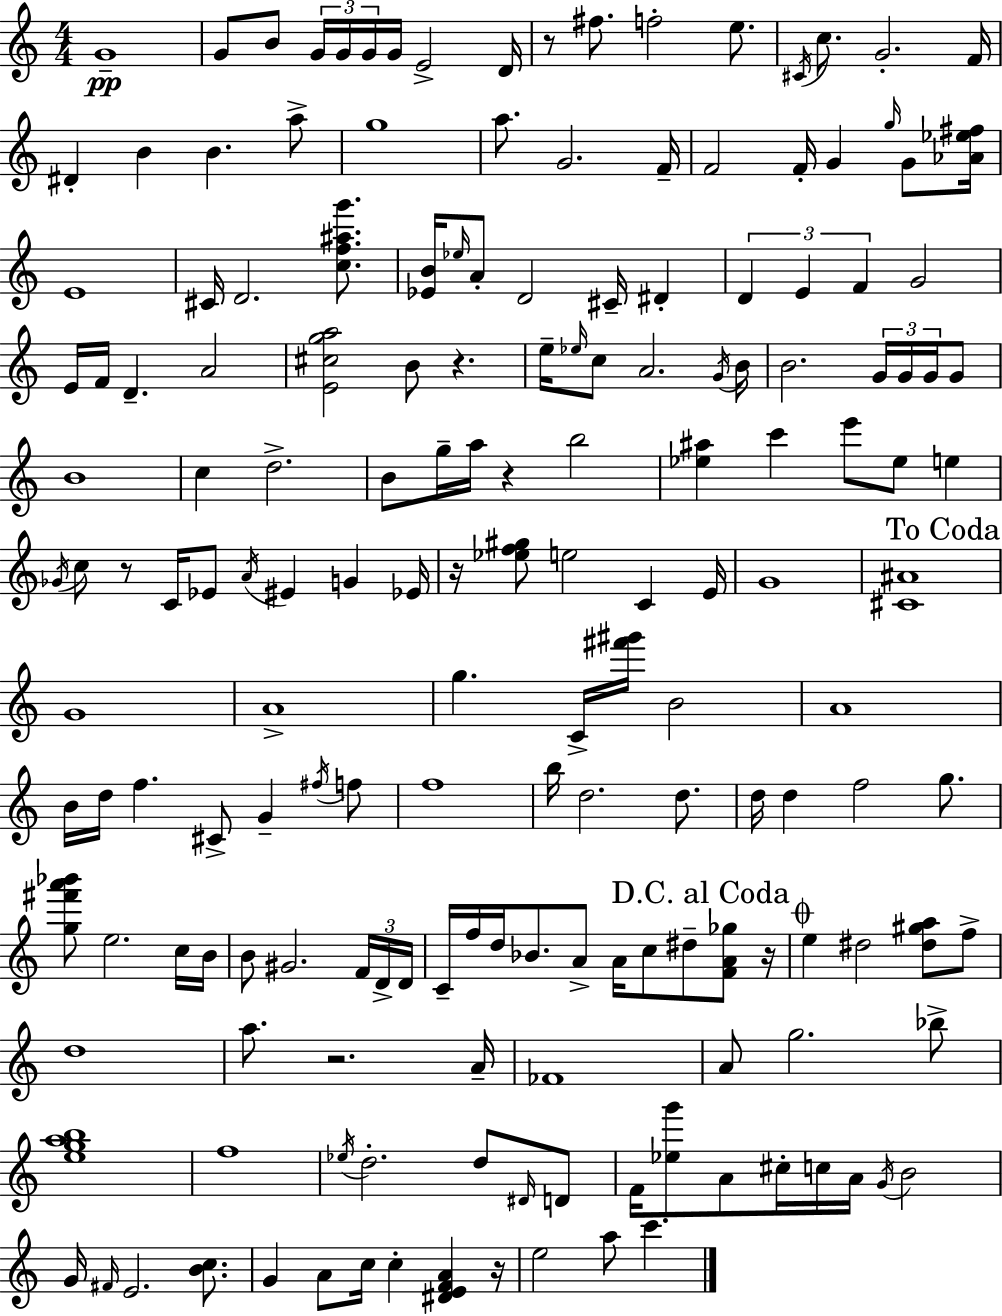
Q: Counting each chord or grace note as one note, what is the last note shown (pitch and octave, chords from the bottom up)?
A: C6